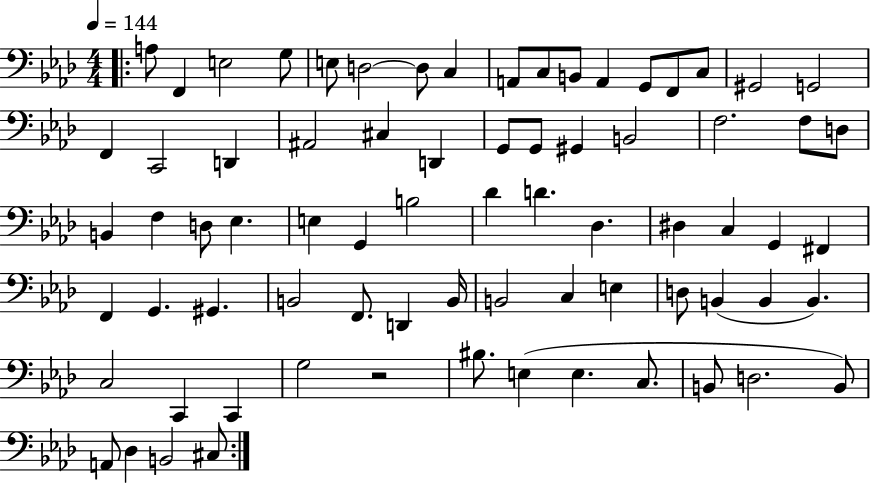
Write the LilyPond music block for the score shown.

{
  \clef bass
  \numericTimeSignature
  \time 4/4
  \key aes \major
  \tempo 4 = 144
  \repeat volta 2 { \bar ".|:" a8 f,4 e2 g8 | e8 d2~ d8 c4 | a,8 c8 b,8 a,4 g,8 f,8 c8 | gis,2 g,2 | \break f,4 c,2 d,4 | ais,2 cis4 d,4 | g,8 g,8 gis,4 b,2 | f2. f8 d8 | \break b,4 f4 d8 ees4. | e4 g,4 b2 | des'4 d'4. des4. | dis4 c4 g,4 fis,4 | \break f,4 g,4. gis,4. | b,2 f,8. d,4 b,16 | b,2 c4 e4 | d8 b,4( b,4 b,4.) | \break c2 c,4 c,4 | g2 r2 | bis8. e4( e4. c8. | b,8 d2. b,8) | \break a,8 des4 b,2 cis8 | }
}